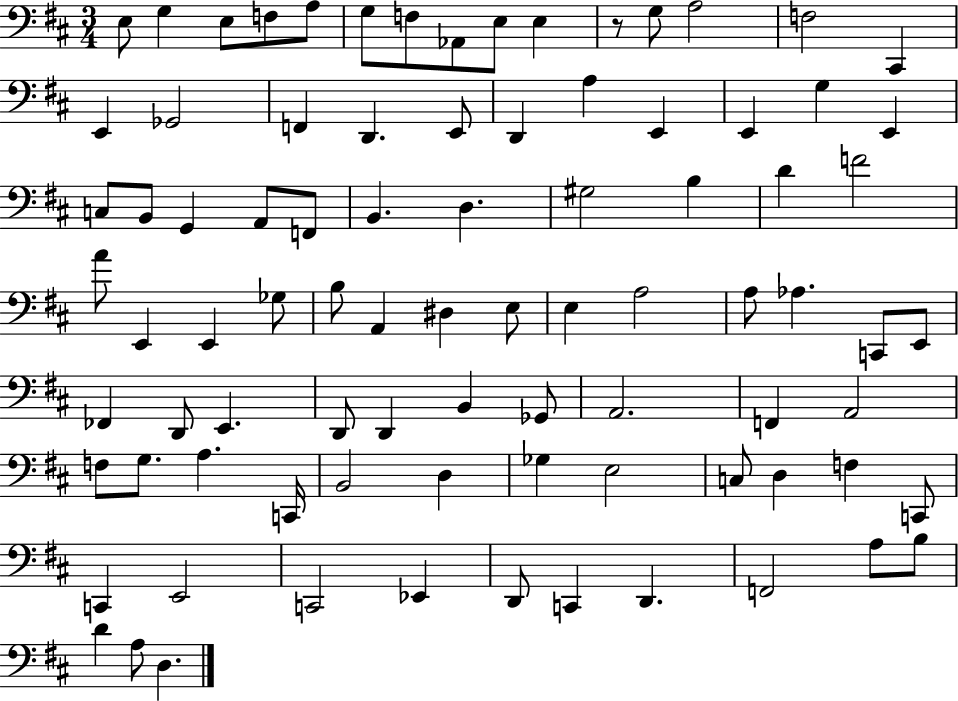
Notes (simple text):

E3/e G3/q E3/e F3/e A3/e G3/e F3/e Ab2/e E3/e E3/q R/e G3/e A3/h F3/h C#2/q E2/q Gb2/h F2/q D2/q. E2/e D2/q A3/q E2/q E2/q G3/q E2/q C3/e B2/e G2/q A2/e F2/e B2/q. D3/q. G#3/h B3/q D4/q F4/h A4/e E2/q E2/q Gb3/e B3/e A2/q D#3/q E3/e E3/q A3/h A3/e Ab3/q. C2/e E2/e Fb2/q D2/e E2/q. D2/e D2/q B2/q Gb2/e A2/h. F2/q A2/h F3/e G3/e. A3/q. C2/s B2/h D3/q Gb3/q E3/h C3/e D3/q F3/q C2/e C2/q E2/h C2/h Eb2/q D2/e C2/q D2/q. F2/h A3/e B3/e D4/q A3/e D3/q.